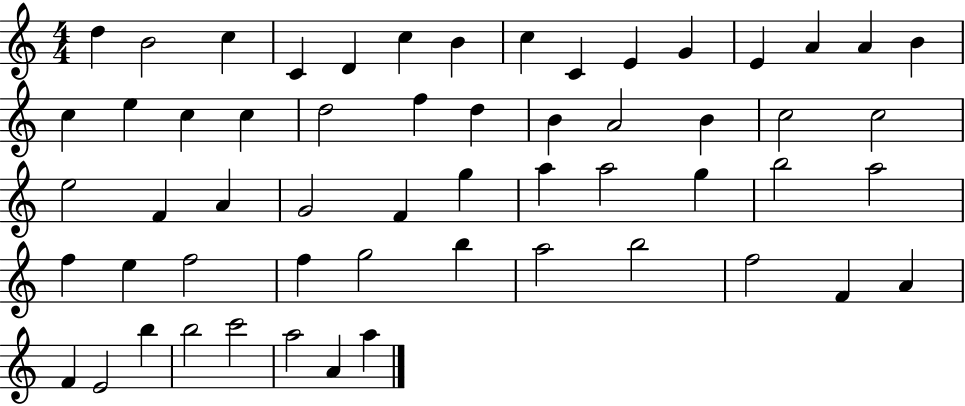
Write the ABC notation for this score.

X:1
T:
M:4/4
L:1/8
K:C
d2 B4 c2 | C2 D2 c2 B2 | c2 C2 E2 G2 | E2 A2 A2 B2 |
c2 e2 c2 c2 | d4 f2 d2 | B2 A4 B2 | c4 c4 |
e4 F2 A2 | G4 F2 g2 | a2 a4 g2 | b4 a4 |
f2 e2 f4 | f2 g4 b2 | a4 b4 | f4 F2 A2 |
F2 E4 b2 | b4 c'4 | a4 A2 a2 |]